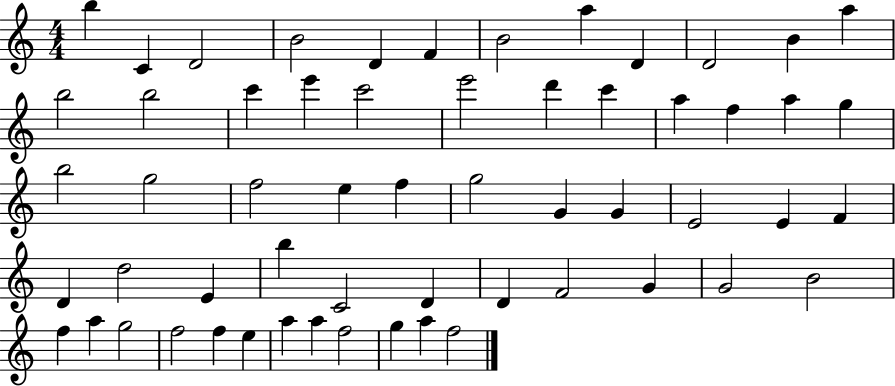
B5/q C4/q D4/h B4/h D4/q F4/q B4/h A5/q D4/q D4/h B4/q A5/q B5/h B5/h C6/q E6/q C6/h E6/h D6/q C6/q A5/q F5/q A5/q G5/q B5/h G5/h F5/h E5/q F5/q G5/h G4/q G4/q E4/h E4/q F4/q D4/q D5/h E4/q B5/q C4/h D4/q D4/q F4/h G4/q G4/h B4/h F5/q A5/q G5/h F5/h F5/q E5/q A5/q A5/q F5/h G5/q A5/q F5/h